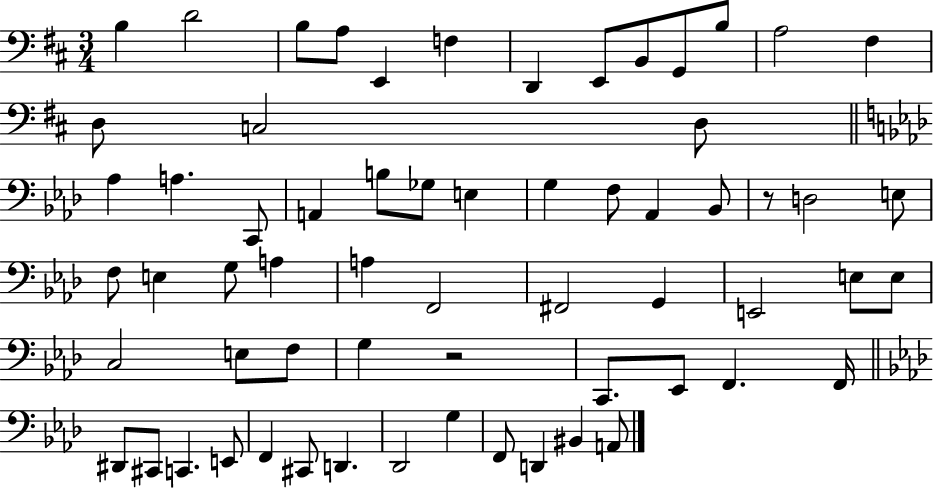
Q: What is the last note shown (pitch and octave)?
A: A2